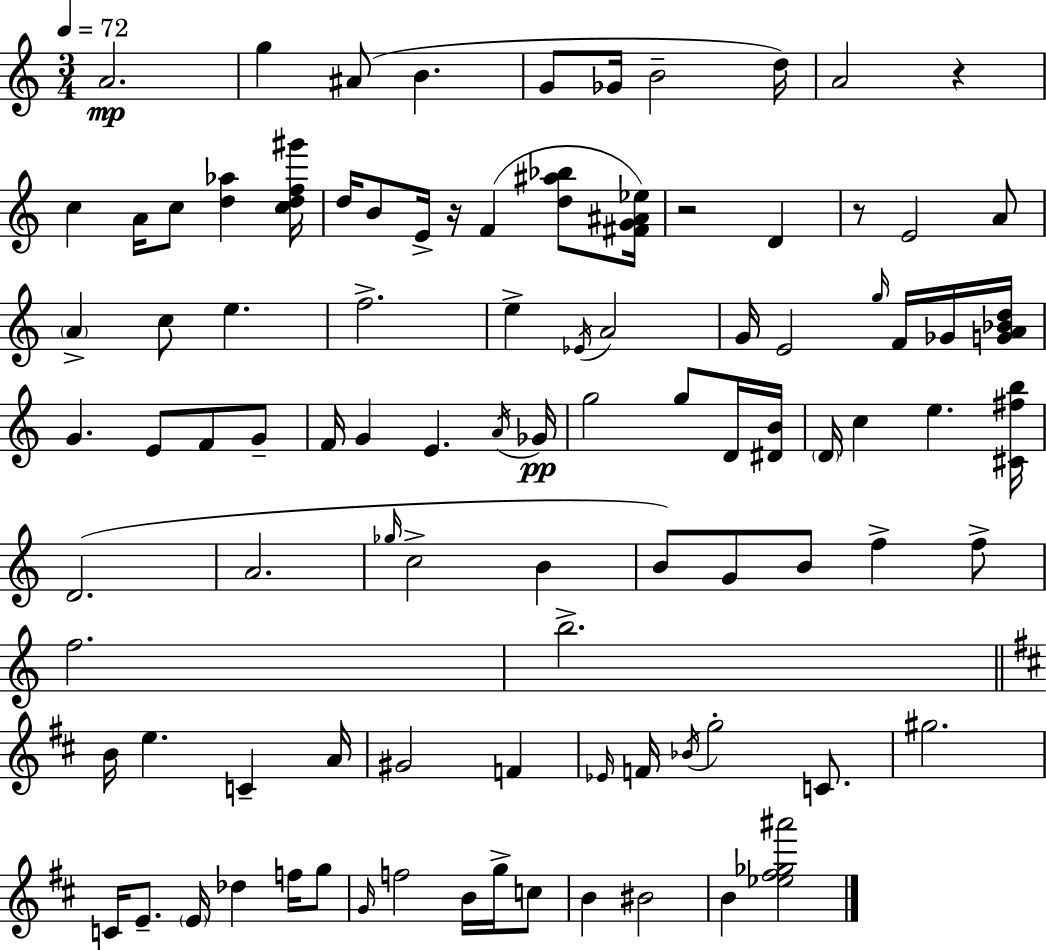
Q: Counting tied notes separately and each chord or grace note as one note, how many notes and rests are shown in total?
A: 96